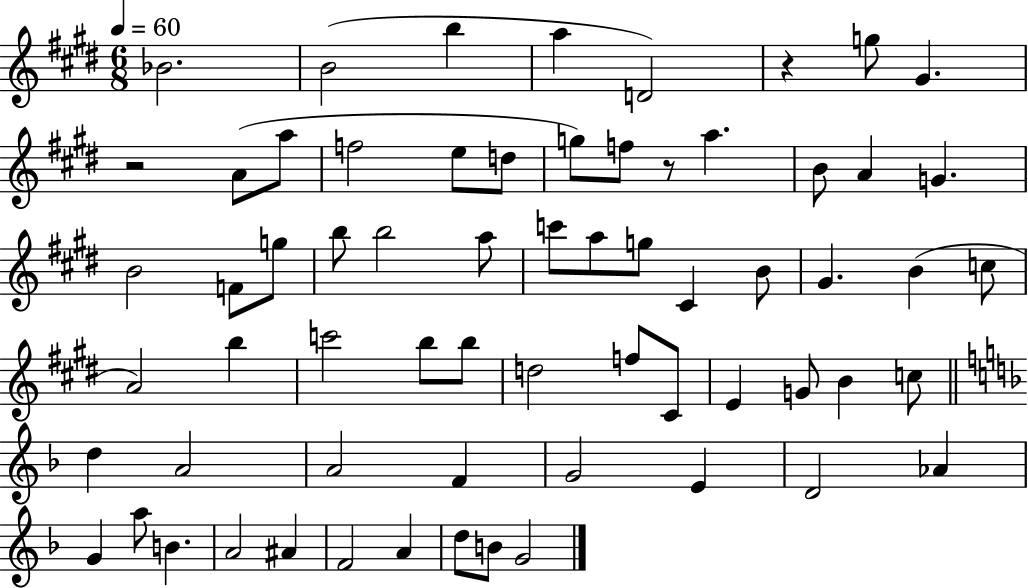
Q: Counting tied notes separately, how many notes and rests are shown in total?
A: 65